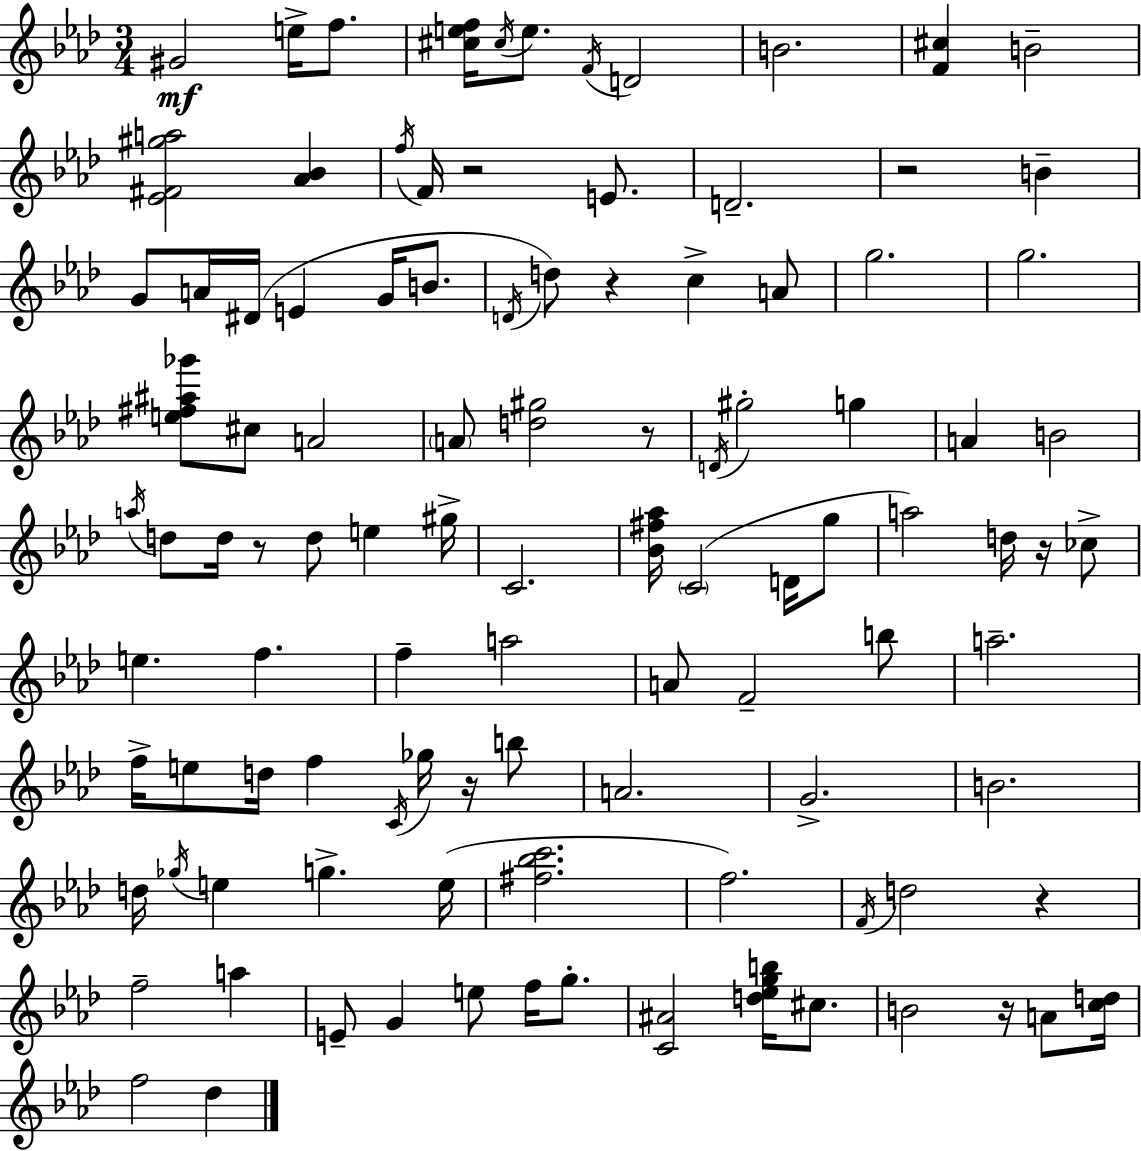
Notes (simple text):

G#4/h E5/s F5/e. [C#5,E5,F5]/s {C#5/s} E5/e. {F4/s} D4/h B4/h. [F4,C#5]/q B4/h [Eb4,F#4,G#5,A5]/h [Ab4,Bb4]/q {F5/s} F4/s R/h E4/e. D4/h. R/h B4/q G4/e A4/s D#4/s E4/q G4/s B4/e. {D4/s} D5/e R/q C5/q A4/e G5/h. G5/h. [E5,F#5,A#5,Gb6]/e C#5/e A4/h A4/e [D5,G#5]/h R/e {D4/s} G#5/h G5/q A4/q B4/h {A5/s} D5/e D5/s R/e D5/e E5/q G#5/s C4/h. [Bb4,F#5,Ab5]/s C4/h D4/s G5/e A5/h D5/s R/s Cb5/e E5/q. F5/q. F5/q A5/h A4/e F4/h B5/e A5/h. F5/s E5/e D5/s F5/q {C4/s} Gb5/s R/s B5/e A4/h. G4/h. B4/h. D5/s {Gb5/s} E5/q G5/q. E5/s [F#5,Bb5,C6]/h. F5/h. {F4/s} D5/h R/q F5/h A5/q E4/e G4/q E5/e F5/s G5/e. [C4,A#4]/h [D5,Eb5,G5,B5]/s C#5/e. B4/h R/s A4/e [C5,D5]/s F5/h Db5/q